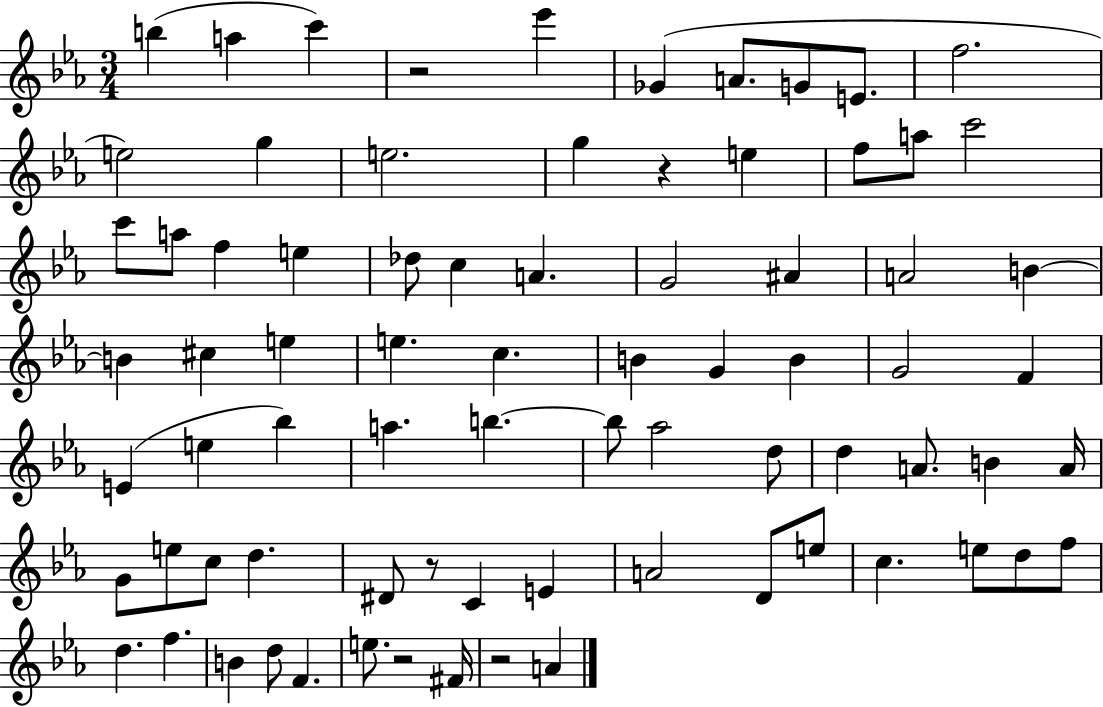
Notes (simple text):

B5/q A5/q C6/q R/h Eb6/q Gb4/q A4/e. G4/e E4/e. F5/h. E5/h G5/q E5/h. G5/q R/q E5/q F5/e A5/e C6/h C6/e A5/e F5/q E5/q Db5/e C5/q A4/q. G4/h A#4/q A4/h B4/q B4/q C#5/q E5/q E5/q. C5/q. B4/q G4/q B4/q G4/h F4/q E4/q E5/q Bb5/q A5/q. B5/q. B5/e Ab5/h D5/e D5/q A4/e. B4/q A4/s G4/e E5/e C5/e D5/q. D#4/e R/e C4/q E4/q A4/h D4/e E5/e C5/q. E5/e D5/e F5/e D5/q. F5/q. B4/q D5/e F4/q. E5/e. R/h F#4/s R/h A4/q